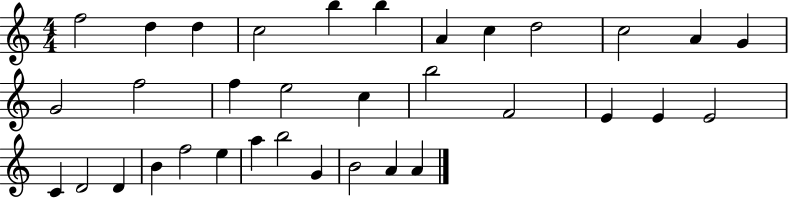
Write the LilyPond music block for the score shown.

{
  \clef treble
  \numericTimeSignature
  \time 4/4
  \key c \major
  f''2 d''4 d''4 | c''2 b''4 b''4 | a'4 c''4 d''2 | c''2 a'4 g'4 | \break g'2 f''2 | f''4 e''2 c''4 | b''2 f'2 | e'4 e'4 e'2 | \break c'4 d'2 d'4 | b'4 f''2 e''4 | a''4 b''2 g'4 | b'2 a'4 a'4 | \break \bar "|."
}